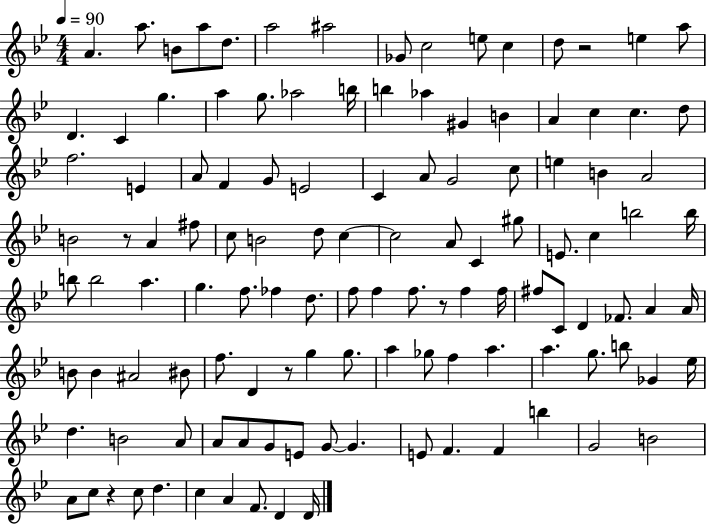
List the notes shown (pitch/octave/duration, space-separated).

A4/q. A5/e. B4/e A5/e D5/e. A5/h A#5/h Gb4/e C5/h E5/e C5/q D5/e R/h E5/q A5/e D4/q. C4/q G5/q. A5/q G5/e. Ab5/h B5/s B5/q Ab5/q G#4/q B4/q A4/q C5/q C5/q. D5/e F5/h. E4/q A4/e F4/q G4/e E4/h C4/q A4/e G4/h C5/e E5/q B4/q A4/h B4/h R/e A4/q F#5/e C5/e B4/h D5/e C5/q C5/h A4/e C4/q G#5/e E4/e. C5/q B5/h B5/s B5/e B5/h A5/q. G5/q. F5/e. Fb5/q D5/e. F5/e F5/q F5/e. R/e F5/q F5/s F#5/e C4/e D4/q Fb4/e. A4/q A4/s B4/e B4/q A#4/h B#4/e F5/e. D4/q R/e G5/q G5/e. A5/q Gb5/e F5/q A5/q. A5/q. G5/e. B5/e Gb4/q Eb5/s D5/q. B4/h A4/e A4/e A4/e G4/e E4/e G4/e G4/q. E4/e F4/q. F4/q B5/q G4/h B4/h A4/e C5/e R/q C5/e D5/q. C5/q A4/q F4/e. D4/q D4/s